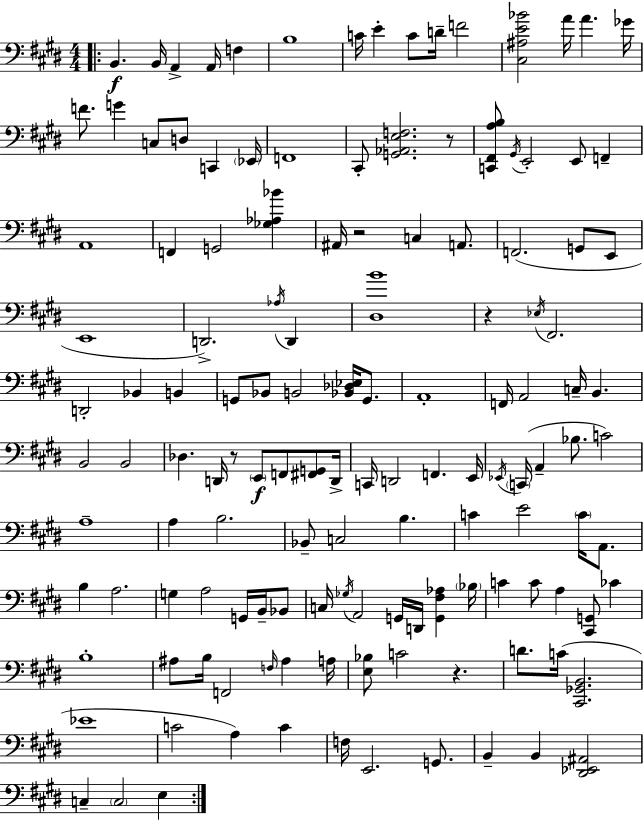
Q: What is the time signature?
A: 4/4